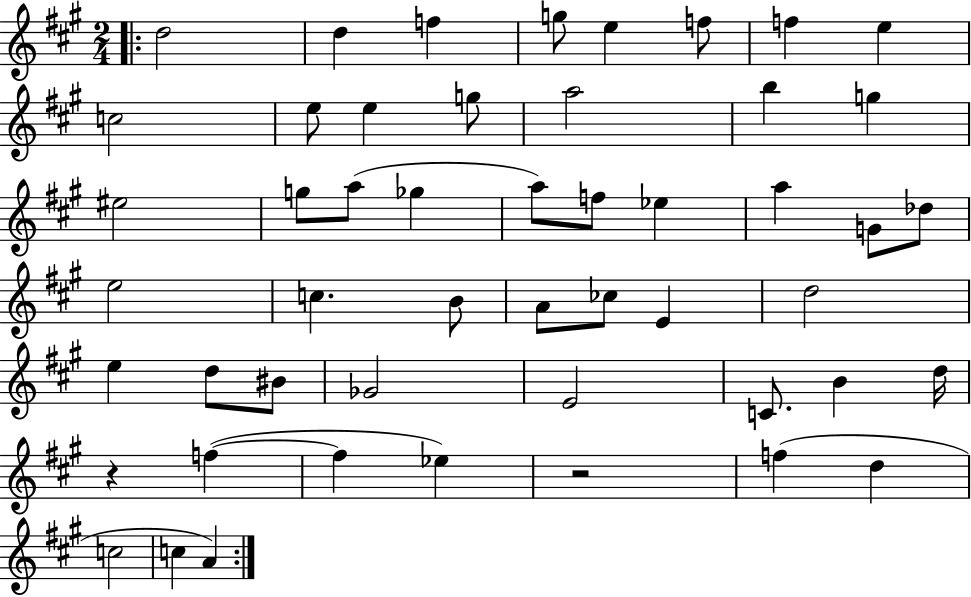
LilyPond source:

{
  \clef treble
  \numericTimeSignature
  \time 2/4
  \key a \major
  \repeat volta 2 { \bar ".|:" d''2 | d''4 f''4 | g''8 e''4 f''8 | f''4 e''4 | \break c''2 | e''8 e''4 g''8 | a''2 | b''4 g''4 | \break eis''2 | g''8 a''8( ges''4 | a''8) f''8 ees''4 | a''4 g'8 des''8 | \break e''2 | c''4. b'8 | a'8 ces''8 e'4 | d''2 | \break e''4 d''8 bis'8 | ges'2 | e'2 | c'8. b'4 d''16 | \break r4 f''4~( | f''4 ees''4) | r2 | f''4( d''4 | \break c''2 | c''4 a'4) | }
}